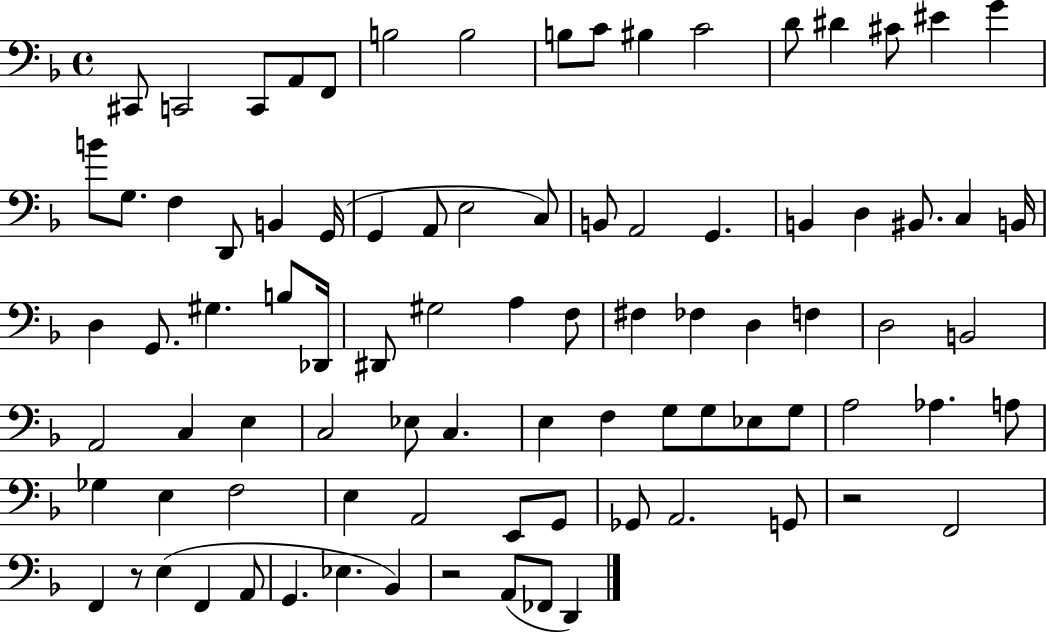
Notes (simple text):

C#2/e C2/h C2/e A2/e F2/e B3/h B3/h B3/e C4/e B#3/q C4/h D4/e D#4/q C#4/e E#4/q G4/q B4/e G3/e. F3/q D2/e B2/q G2/s G2/q A2/e E3/h C3/e B2/e A2/h G2/q. B2/q D3/q B#2/e. C3/q B2/s D3/q G2/e. G#3/q. B3/e Db2/s D#2/e G#3/h A3/q F3/e F#3/q Fb3/q D3/q F3/q D3/h B2/h A2/h C3/q E3/q C3/h Eb3/e C3/q. E3/q F3/q G3/e G3/e Eb3/e G3/e A3/h Ab3/q. A3/e Gb3/q E3/q F3/h E3/q A2/h E2/e G2/e Gb2/e A2/h. G2/e R/h F2/h F2/q R/e E3/q F2/q A2/e G2/q. Eb3/q. Bb2/q R/h A2/e Fb2/e D2/q